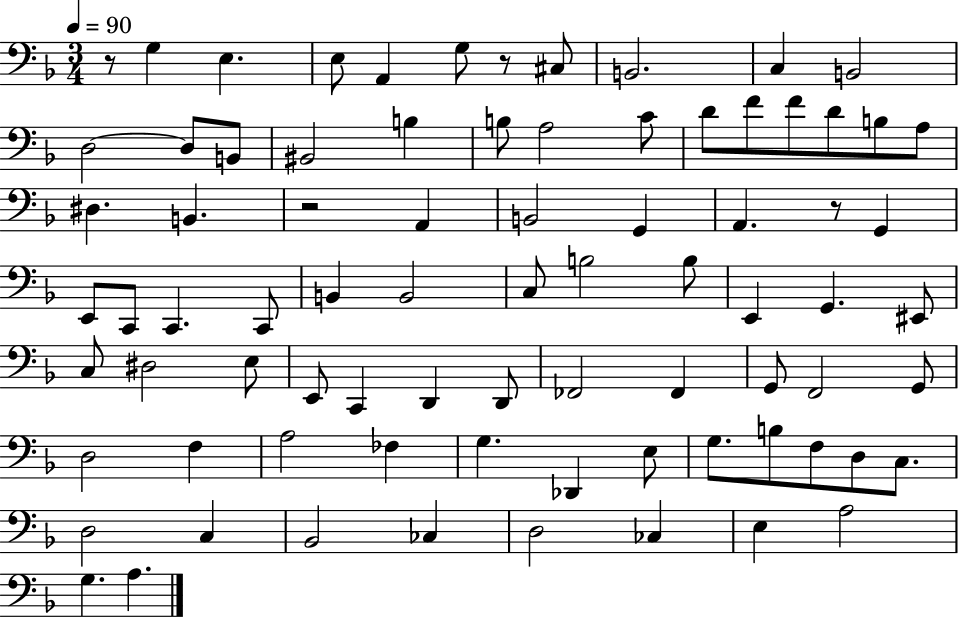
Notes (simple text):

R/e G3/q E3/q. E3/e A2/q G3/e R/e C#3/e B2/h. C3/q B2/h D3/h D3/e B2/e B#2/h B3/q B3/e A3/h C4/e D4/e F4/e F4/e D4/e B3/e A3/e D#3/q. B2/q. R/h A2/q B2/h G2/q A2/q. R/e G2/q E2/e C2/e C2/q. C2/e B2/q B2/h C3/e B3/h B3/e E2/q G2/q. E#2/e C3/e D#3/h E3/e E2/e C2/q D2/q D2/e Fb2/h Fb2/q G2/e F2/h G2/e D3/h F3/q A3/h Fb3/q G3/q. Db2/q E3/e G3/e. B3/e F3/e D3/e C3/e. D3/h C3/q Bb2/h Cb3/q D3/h Cb3/q E3/q A3/h G3/q. A3/q.